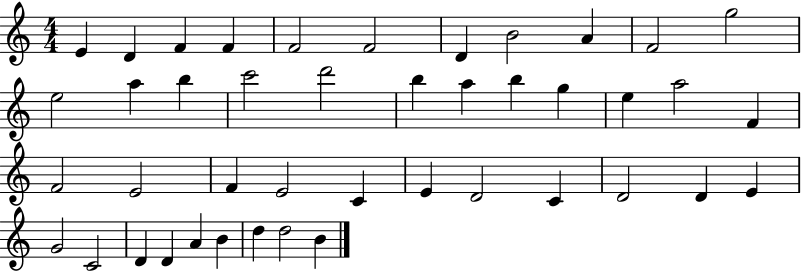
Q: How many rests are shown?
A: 0